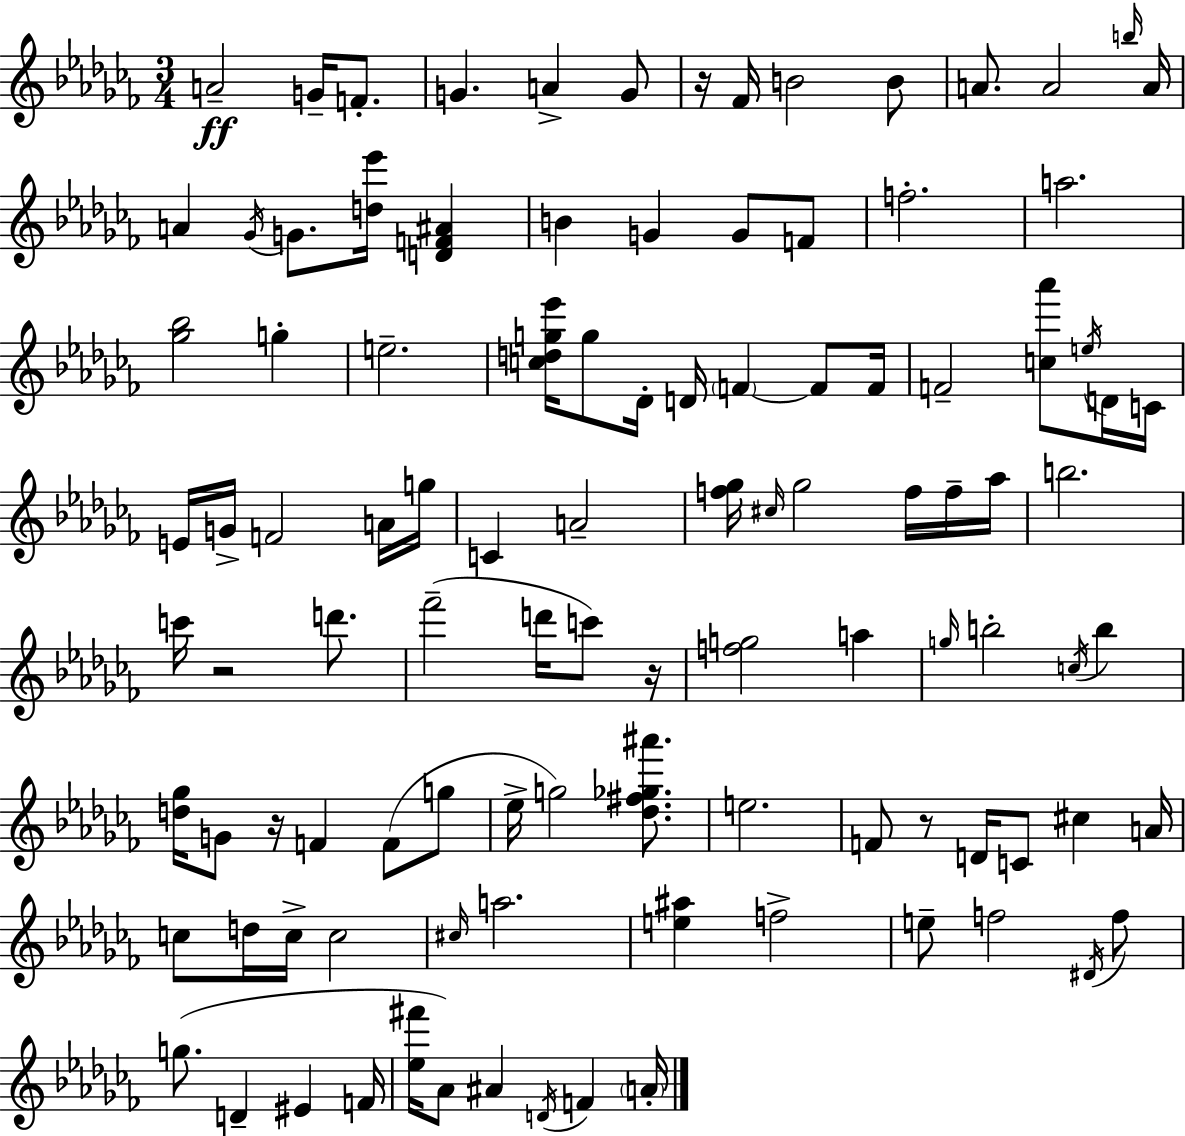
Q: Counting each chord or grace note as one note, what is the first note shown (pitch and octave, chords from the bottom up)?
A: A4